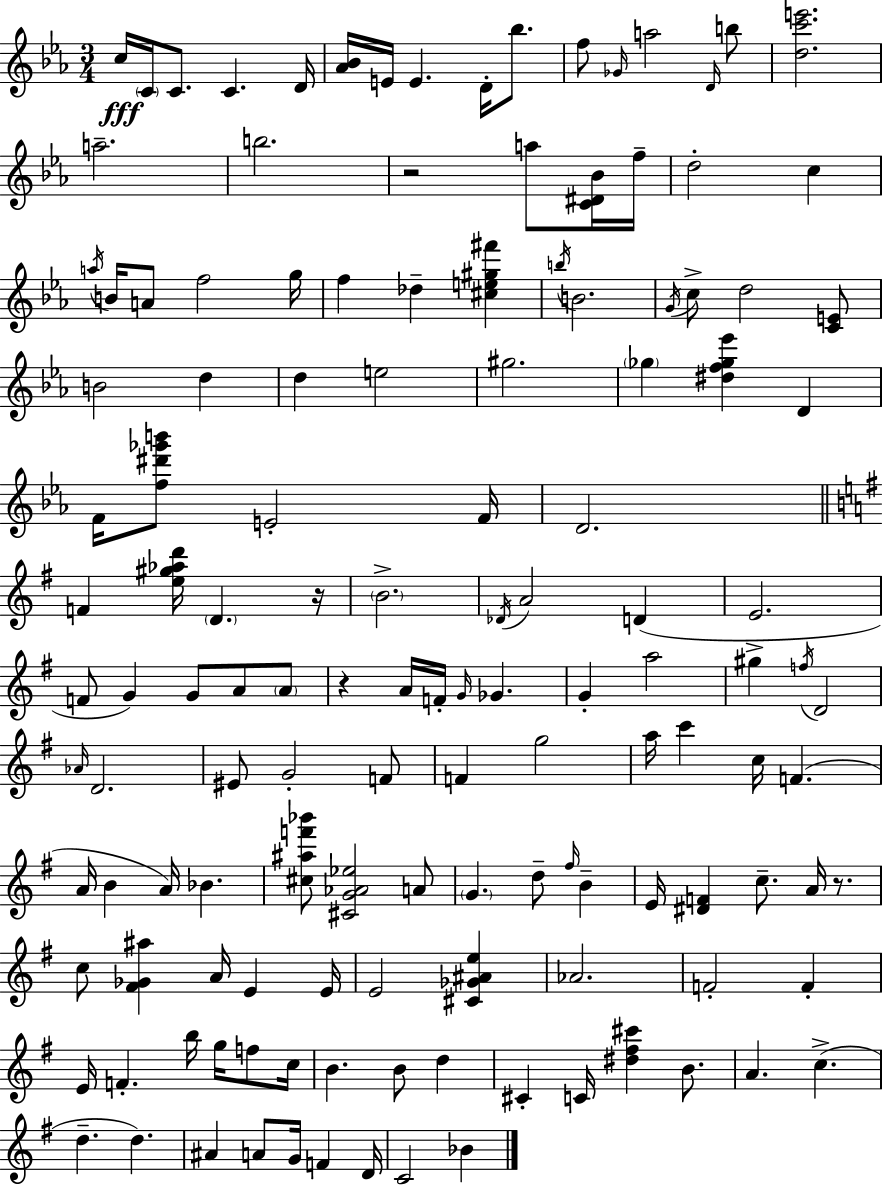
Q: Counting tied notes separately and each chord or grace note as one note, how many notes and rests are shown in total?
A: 136